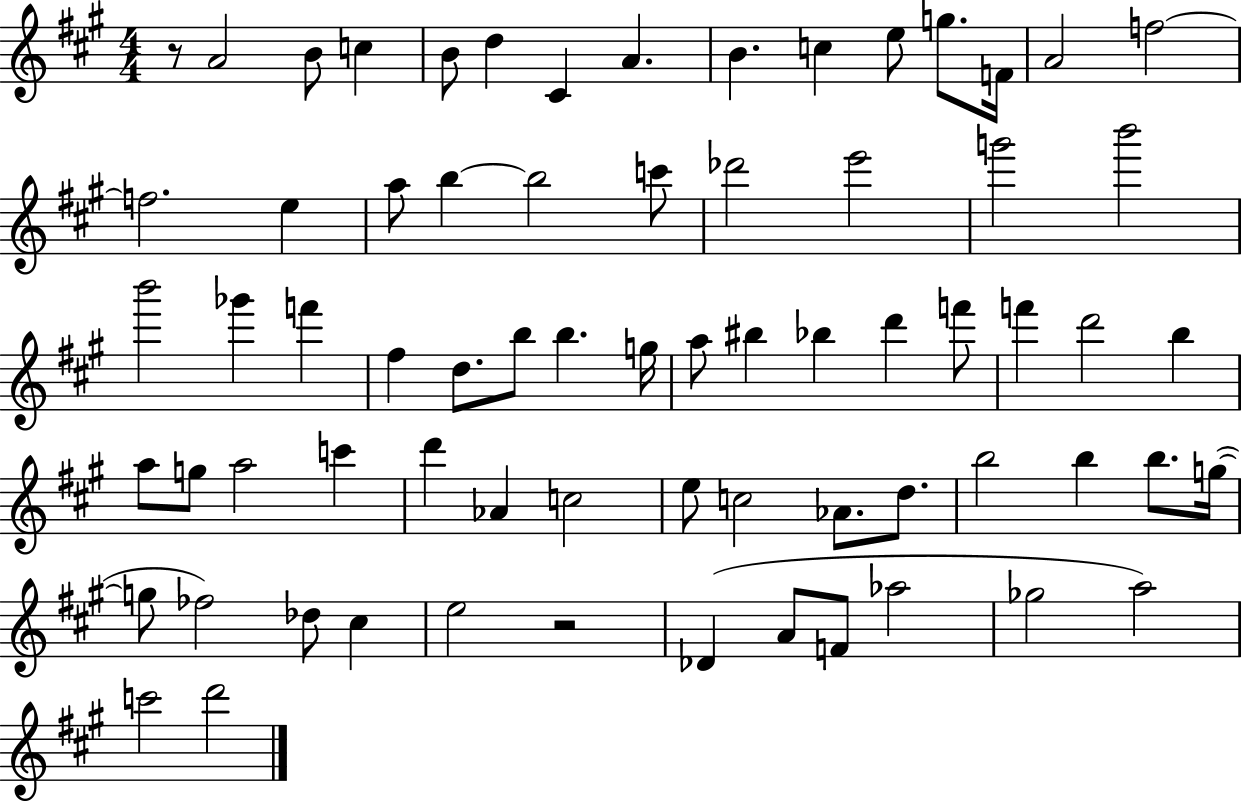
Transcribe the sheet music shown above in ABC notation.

X:1
T:
M:4/4
L:1/8
K:A
z A4 B =c2 | B d2 C2 A3 | B3 =c2 e =g3/2 =F/2 | A4 =f4- |
=f6 e2 | a b2- b4 =c' | _d'4 e'4 | =g'4 b'4 |
b'4 _g'2 =f'2 | f2 d3/2 b b3 =g/2 | a ^b2 _b2 d'2 =f' | =f'2 d'4 b2 |
a =g a4 =c'2 | d'2 _A2 =c4 | e =c4 _A3/2 d3/2 | b4 b2 b3/2 (=g/2- |
=g _f4) _d c2 | e4 z4 | (_D2 A =F _a4 | _g4 a4) |
=c'4 d'4 |]